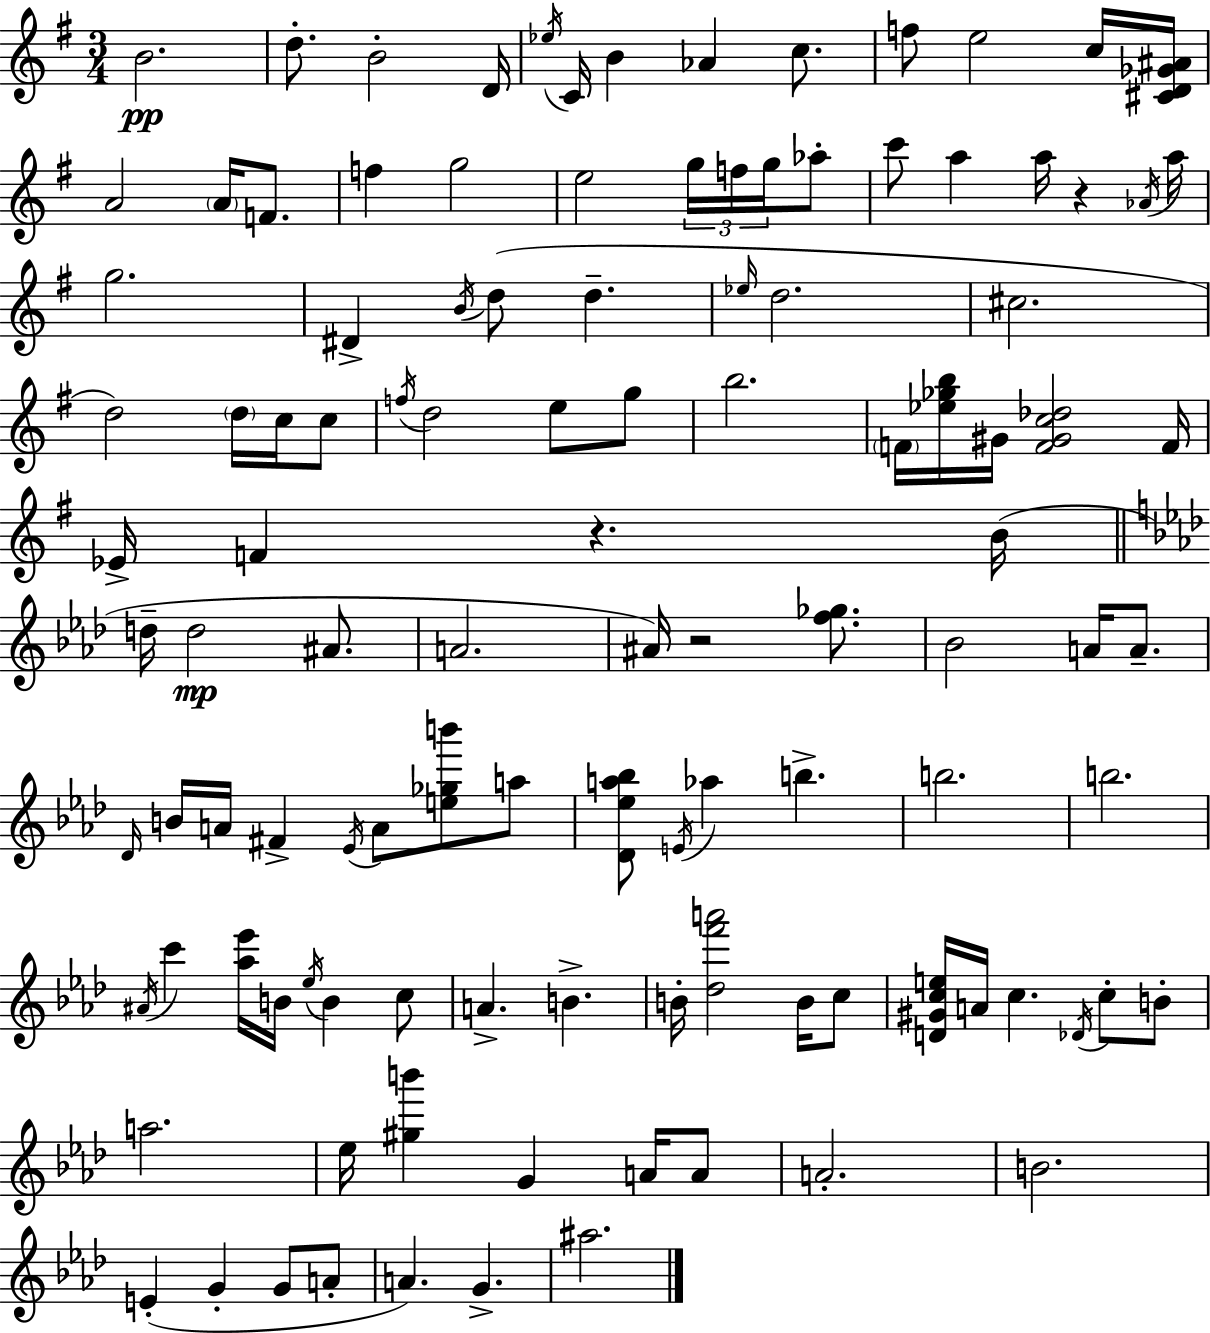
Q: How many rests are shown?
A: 3